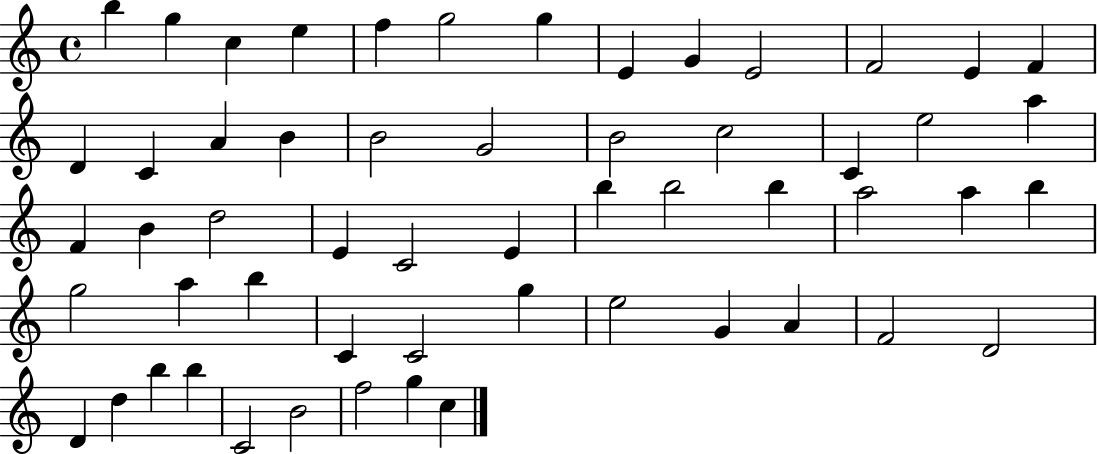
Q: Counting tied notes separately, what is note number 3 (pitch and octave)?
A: C5